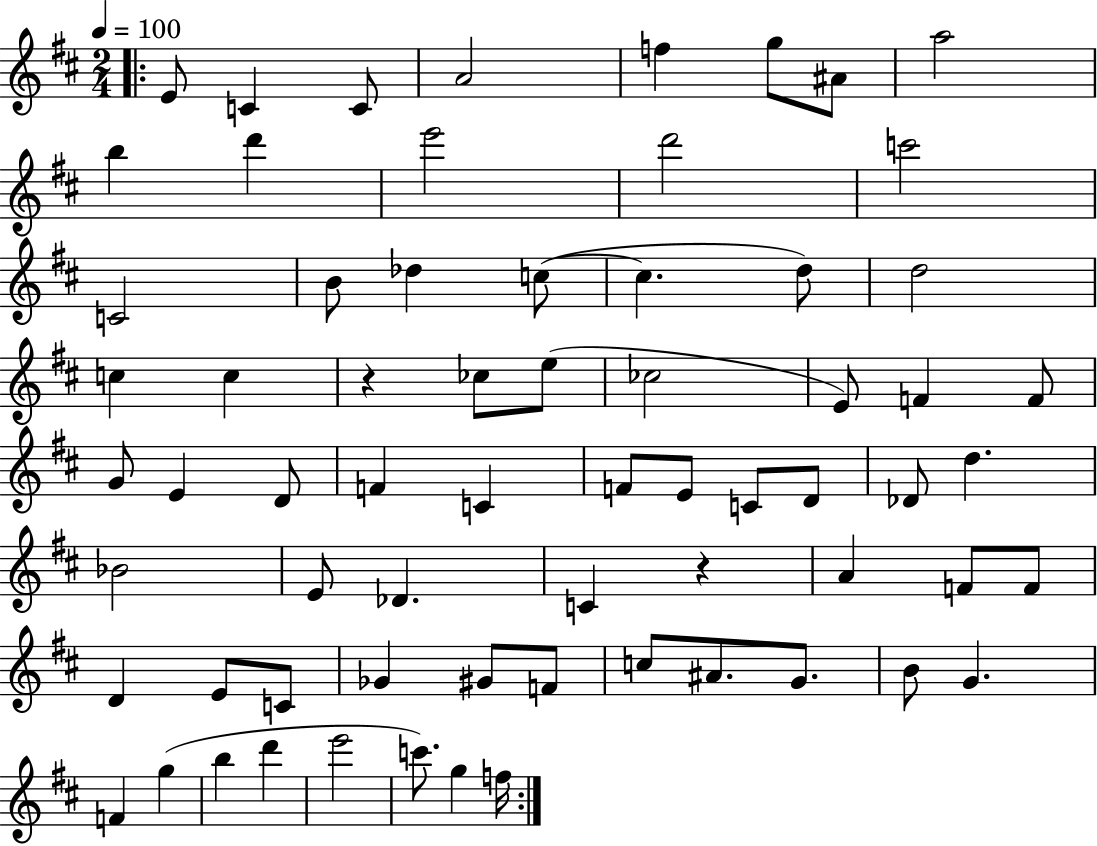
{
  \clef treble
  \numericTimeSignature
  \time 2/4
  \key d \major
  \tempo 4 = 100
  \repeat volta 2 { \bar ".|:" e'8 c'4 c'8 | a'2 | f''4 g''8 ais'8 | a''2 | \break b''4 d'''4 | e'''2 | d'''2 | c'''2 | \break c'2 | b'8 des''4 c''8~( | c''4. d''8) | d''2 | \break c''4 c''4 | r4 ces''8 e''8( | ces''2 | e'8) f'4 f'8 | \break g'8 e'4 d'8 | f'4 c'4 | f'8 e'8 c'8 d'8 | des'8 d''4. | \break bes'2 | e'8 des'4. | c'4 r4 | a'4 f'8 f'8 | \break d'4 e'8 c'8 | ges'4 gis'8 f'8 | c''8 ais'8. g'8. | b'8 g'4. | \break f'4 g''4( | b''4 d'''4 | e'''2 | c'''8.) g''4 f''16 | \break }
}